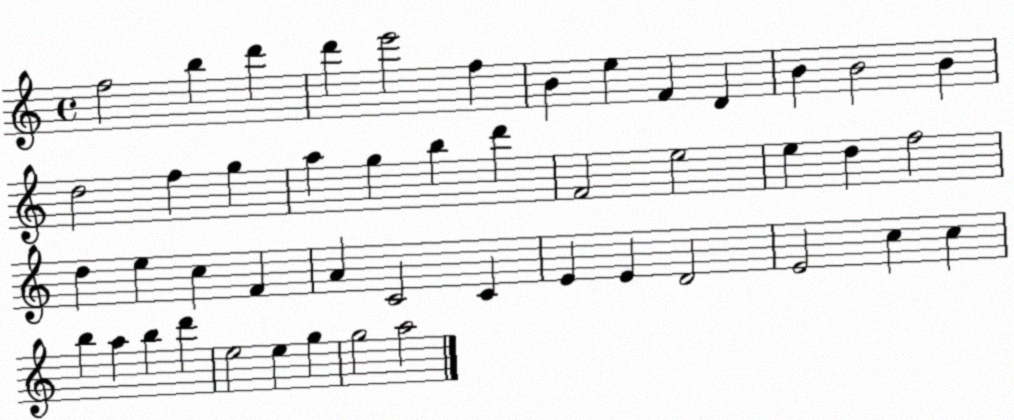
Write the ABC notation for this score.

X:1
T:
M:C
L:1/8
K:C
f4 b2 d'2 | d'2 e'4 f2 | B2 e2 F2 D2 | B2 B4 B2 |
d4 f2 g2 | a2 g2 b2 d'2 | F4 e4 | e2 d2 f4 |
d2 e2 c2 F2 | A2 C4 C2 | E2 E2 D4 | E4 c2 c2 |
b2 a2 b2 d'2 | e4 e2 g2 | g4 a4 |]